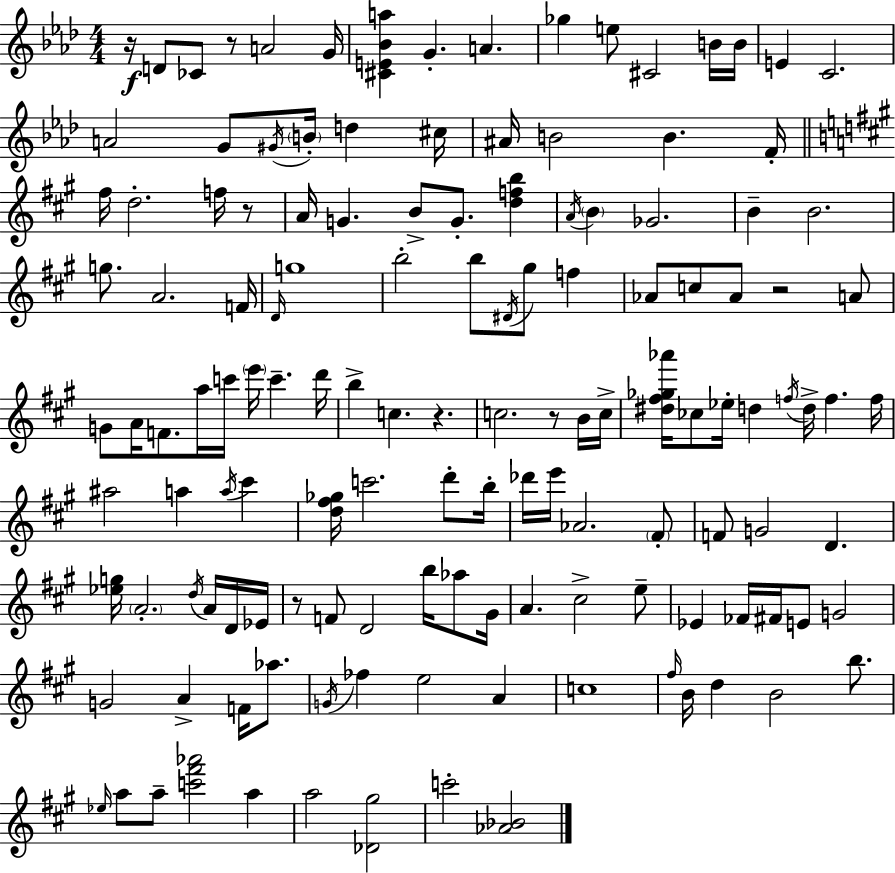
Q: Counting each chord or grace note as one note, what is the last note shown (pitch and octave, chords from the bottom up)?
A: [Ab4,Bb4]